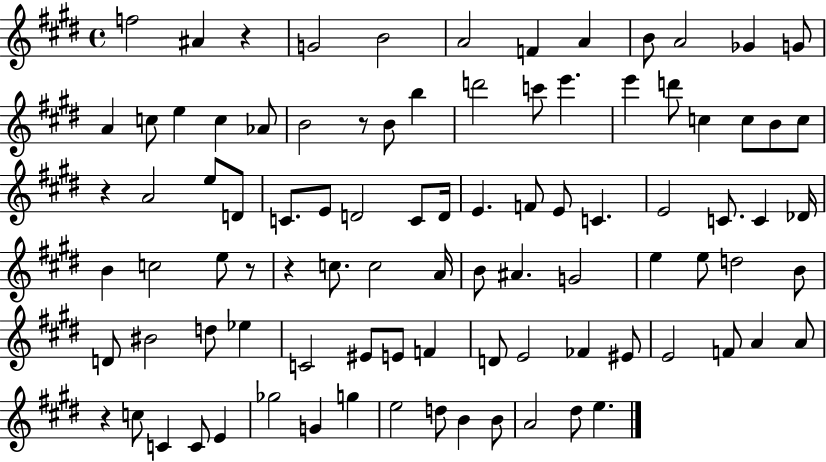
{
  \clef treble
  \time 4/4
  \defaultTimeSignature
  \key e \major
  f''2 ais'4 r4 | g'2 b'2 | a'2 f'4 a'4 | b'8 a'2 ges'4 g'8 | \break a'4 c''8 e''4 c''4 aes'8 | b'2 r8 b'8 b''4 | d'''2 c'''8 e'''4. | e'''4 d'''8 c''4 c''8 b'8 c''8 | \break r4 a'2 e''8 d'8 | c'8. e'8 d'2 c'8 d'16 | e'4. f'8 e'8 c'4. | e'2 c'8. c'4 des'16 | \break b'4 c''2 e''8 r8 | r4 c''8. c''2 a'16 | b'8 ais'4. g'2 | e''4 e''8 d''2 b'8 | \break d'8 bis'2 d''8 ees''4 | c'2 eis'8 e'8 f'4 | d'8 e'2 fes'4 eis'8 | e'2 f'8 a'4 a'8 | \break r4 c''8 c'4 c'8 e'4 | ges''2 g'4 g''4 | e''2 d''8 b'4 b'8 | a'2 dis''8 e''4. | \break \bar "|."
}